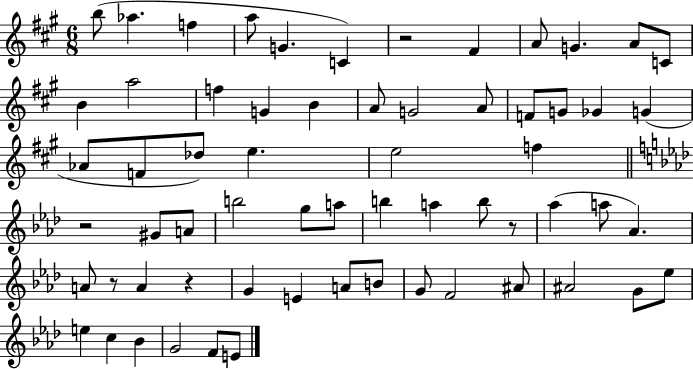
B5/e Ab5/q. F5/q A5/e G4/q. C4/q R/h F#4/q A4/e G4/q. A4/e C4/e B4/q A5/h F5/q G4/q B4/q A4/e G4/h A4/e F4/e G4/e Gb4/q G4/q Ab4/e F4/e Db5/e E5/q. E5/h F5/q R/h G#4/e A4/e B5/h G5/e A5/e B5/q A5/q B5/e R/e Ab5/q A5/e Ab4/q. A4/e R/e A4/q R/q G4/q E4/q A4/e B4/e G4/e F4/h A#4/e A#4/h G4/e Eb5/e E5/q C5/q Bb4/q G4/h F4/e E4/e